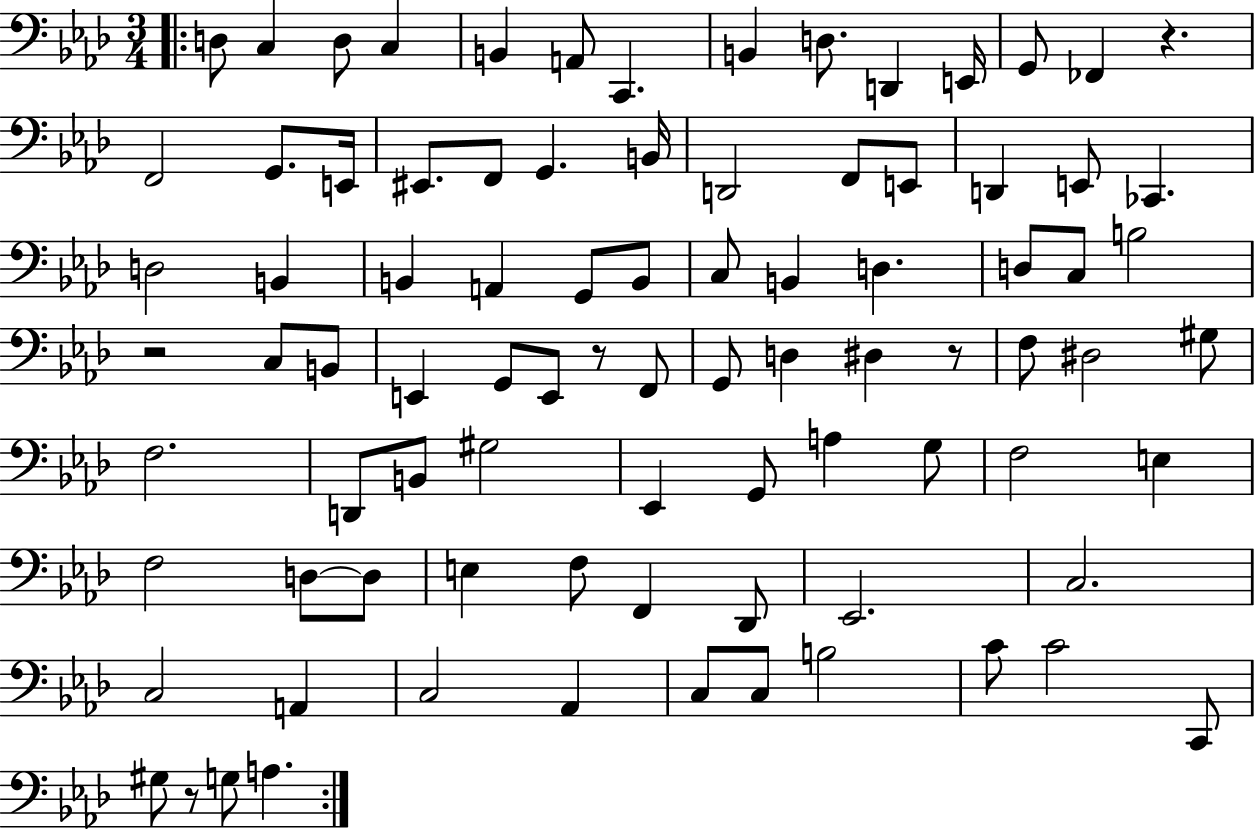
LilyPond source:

{
  \clef bass
  \numericTimeSignature
  \time 3/4
  \key aes \major
  \repeat volta 2 { \bar ".|:" d8 c4 d8 c4 | b,4 a,8 c,4. | b,4 d8. d,4 e,16 | g,8 fes,4 r4. | \break f,2 g,8. e,16 | eis,8. f,8 g,4. b,16 | d,2 f,8 e,8 | d,4 e,8 ces,4. | \break d2 b,4 | b,4 a,4 g,8 b,8 | c8 b,4 d4. | d8 c8 b2 | \break r2 c8 b,8 | e,4 g,8 e,8 r8 f,8 | g,8 d4 dis4 r8 | f8 dis2 gis8 | \break f2. | d,8 b,8 gis2 | ees,4 g,8 a4 g8 | f2 e4 | \break f2 d8~ d8 | e4 f8 f,4 des,8 | ees,2. | c2. | \break c2 a,4 | c2 aes,4 | c8 c8 b2 | c'8 c'2 c,8 | \break gis8 r8 g8 a4. | }
}